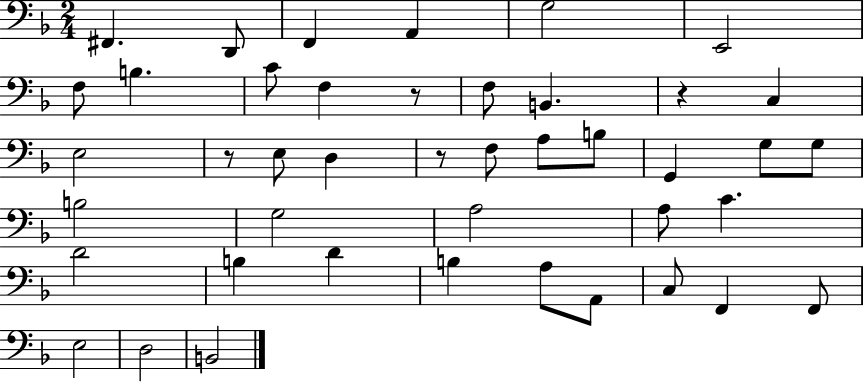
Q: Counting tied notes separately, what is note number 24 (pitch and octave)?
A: G3